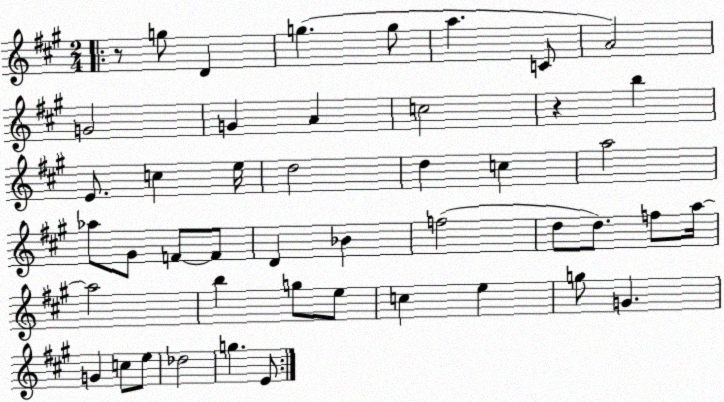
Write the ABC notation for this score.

X:1
T:
M:2/4
L:1/8
K:A
|: z =g D2 | (=g3 =g | a3 =C | A4) |
=G4 | =G2 A2 | =c4 | z2 b2 |
E3/2 =c2 e/2 | d4 | d2 =c2 | a4 |
_a G =F- =F | D2 _B2 | (=f4 | d d3/2) =f a/2- |
a4 | b2 =g e | =c2 e2 | =g =G3 |
=G2 =c e | _d4 | =g3 E :|